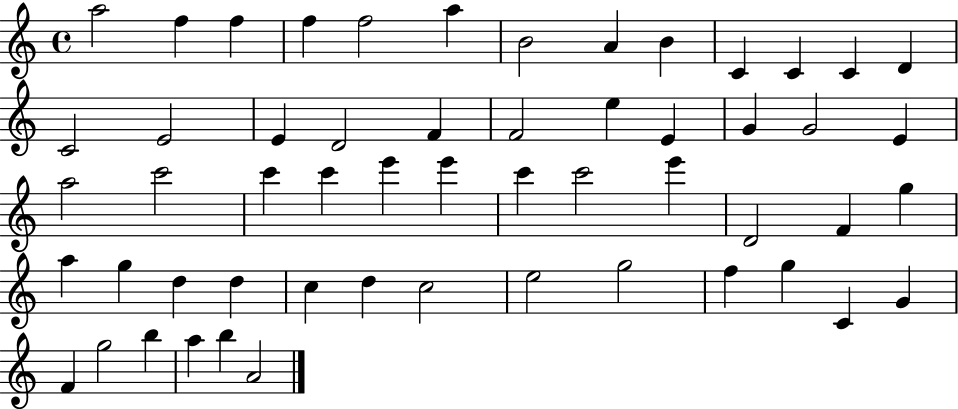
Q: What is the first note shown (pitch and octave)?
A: A5